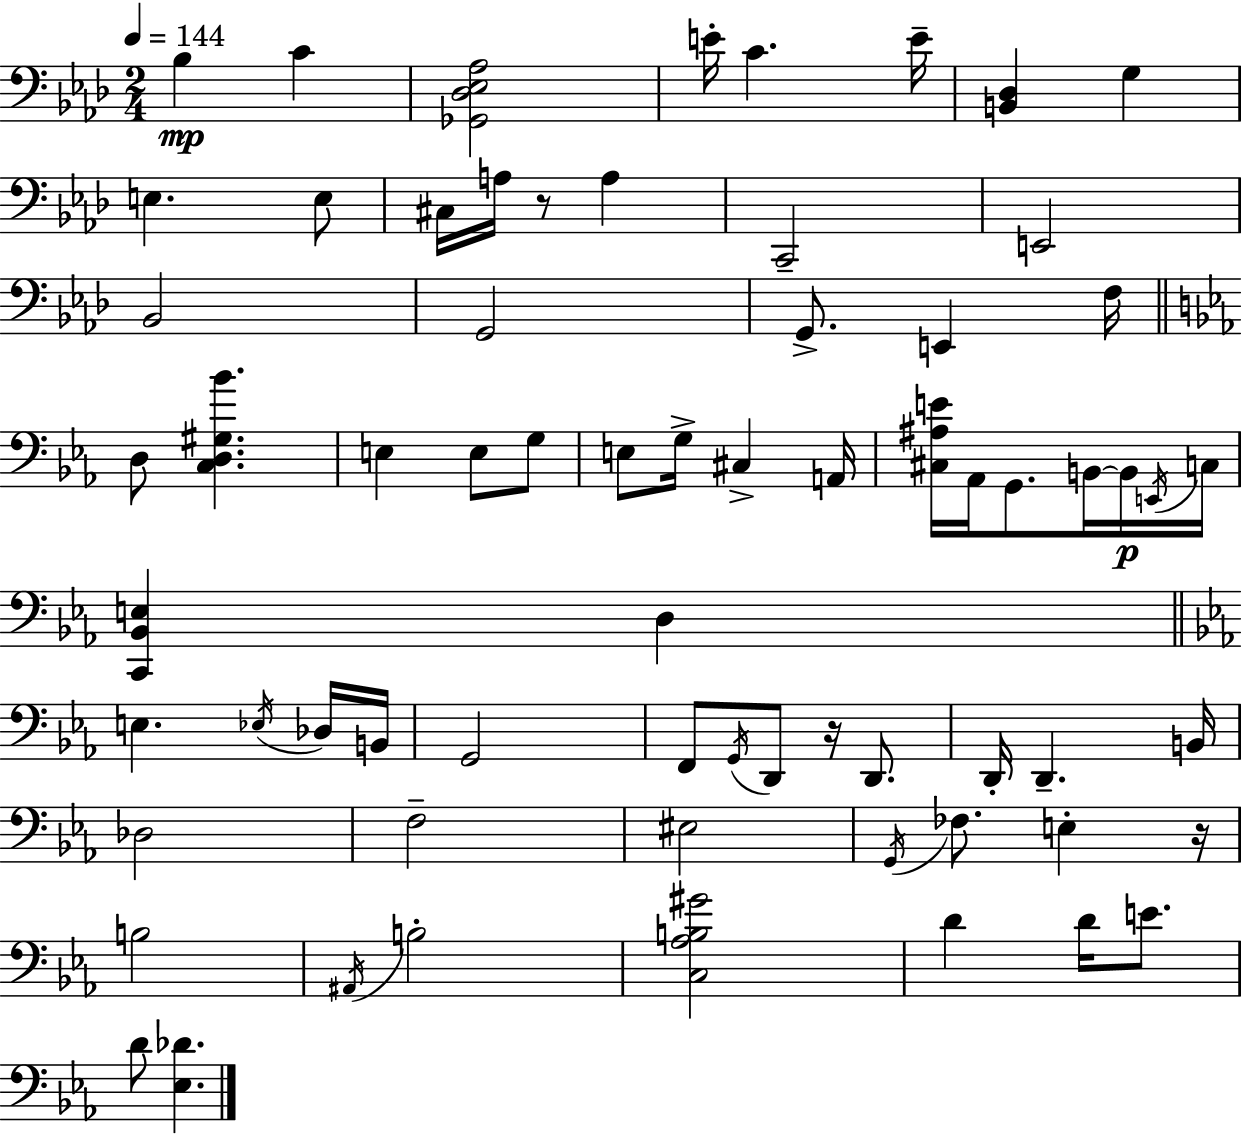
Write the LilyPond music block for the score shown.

{
  \clef bass
  \numericTimeSignature
  \time 2/4
  \key aes \major
  \tempo 4 = 144
  bes4\mp c'4 | <ges, des ees aes>2 | e'16-. c'4. e'16-- | <b, des>4 g4 | \break e4. e8 | cis16 a16 r8 a4 | c,2-- | e,2 | \break bes,2 | g,2 | g,8.-> e,4 f16 | \bar "||" \break \key c \minor d8 <c d gis bes'>4. | e4 e8 g8 | e8 g16-> cis4-> a,16 | <cis ais e'>16 aes,16 g,8. b,16~ b,16\p \acciaccatura { e,16 } c16 | \break <c, bes, e>4 d4 | \bar "||" \break \key c \minor e4. \acciaccatura { ees16 } des16 b,16 | g,2 | f,8 \acciaccatura { g,16 } d,8 r16 d,8. | d,16-. d,4.-- b,16 | \break des2 | f2-- | eis2 | \acciaccatura { g,16 } fes8. e4-. r16 | \break b2 | \acciaccatura { ais,16 } b2-. | <c aes b gis'>2 | d'4 d'16 e'8. | \break d'8 <ees des'>4. | \bar "|."
}